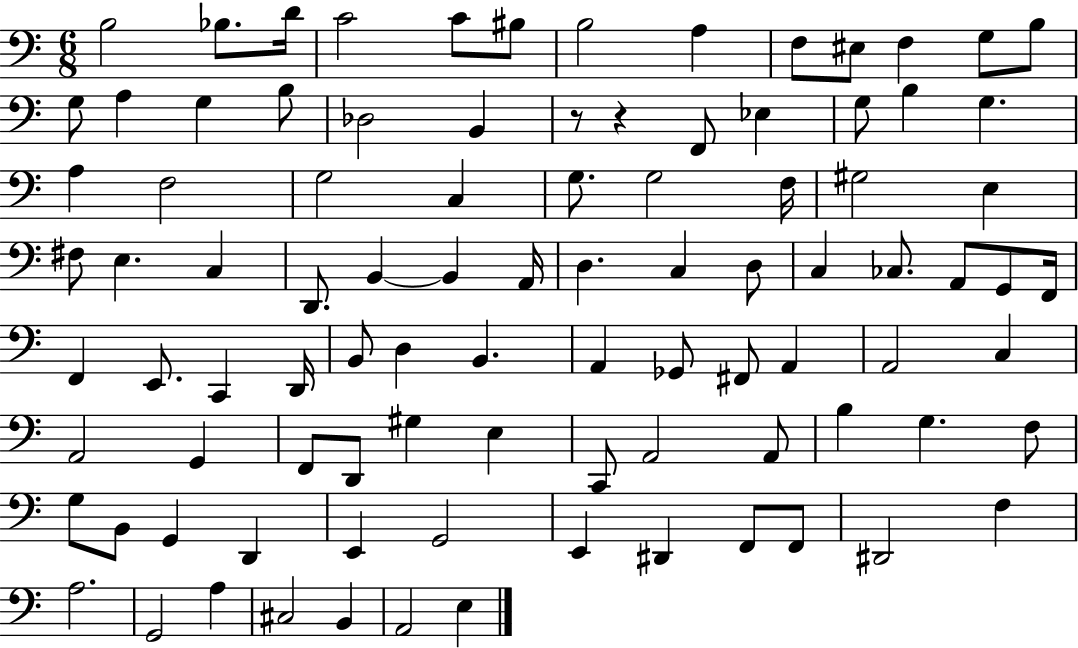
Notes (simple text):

B3/h Bb3/e. D4/s C4/h C4/e B#3/e B3/h A3/q F3/e E#3/e F3/q G3/e B3/e G3/e A3/q G3/q B3/e Db3/h B2/q R/e R/q F2/e Eb3/q G3/e B3/q G3/q. A3/q F3/h G3/h C3/q G3/e. G3/h F3/s G#3/h E3/q F#3/e E3/q. C3/q D2/e. B2/q B2/q A2/s D3/q. C3/q D3/e C3/q Cb3/e. A2/e G2/e F2/s F2/q E2/e. C2/q D2/s B2/e D3/q B2/q. A2/q Gb2/e F#2/e A2/q A2/h C3/q A2/h G2/q F2/e D2/e G#3/q E3/q C2/e A2/h A2/e B3/q G3/q. F3/e G3/e B2/e G2/q D2/q E2/q G2/h E2/q D#2/q F2/e F2/e D#2/h F3/q A3/h. G2/h A3/q C#3/h B2/q A2/h E3/q